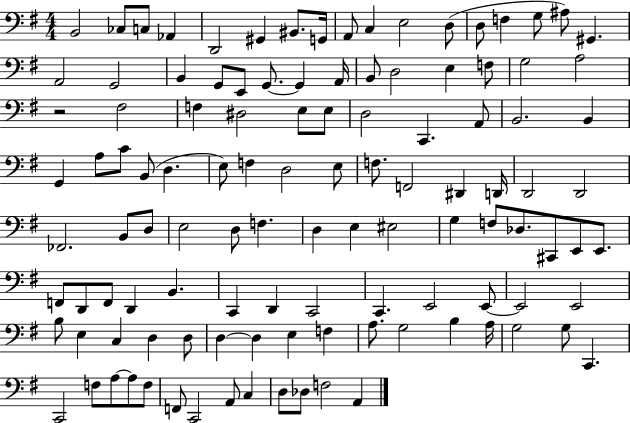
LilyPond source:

{
  \clef bass
  \numericTimeSignature
  \time 4/4
  \key g \major
  b,2 ces8 c8 aes,4 | d,2 gis,4 bis,8. g,16 | a,8 c4 e2 d8( | d8 f4 g8 ais8) gis,4. | \break a,2 g,2 | b,4 g,8 e,8 g,8.~ g,4 a,16 | b,8 d2 e4 f8 | g2 a2 | \break r2 fis2 | f4 dis2 e8 e8 | d2 c,4. a,8 | b,2. b,4 | \break g,4 a8 c'8 b,8( d4. | e8) f4 d2 e8 | f8. f,2 dis,4 d,16 | d,2 d,2 | \break fes,2. b,8 d8 | e2 d8 f4. | d4 e4 eis2 | g4 f8 des8. cis,8 e,8 e,8. | \break f,8 d,8 f,8 d,4 b,4. | c,4 d,4 c,2 | c,4. e,2 e,8~ | e,2 e,2 | \break b8 e4 c4 d4 d8 | d4~ d4 e4 f4 | a8. g2 b4 a16 | g2 g8 c,4. | \break c,2 f8 a8~ a8 f8 | f,8 c,2 a,8 c4 | d8 des8 f2 a,4 | \bar "|."
}